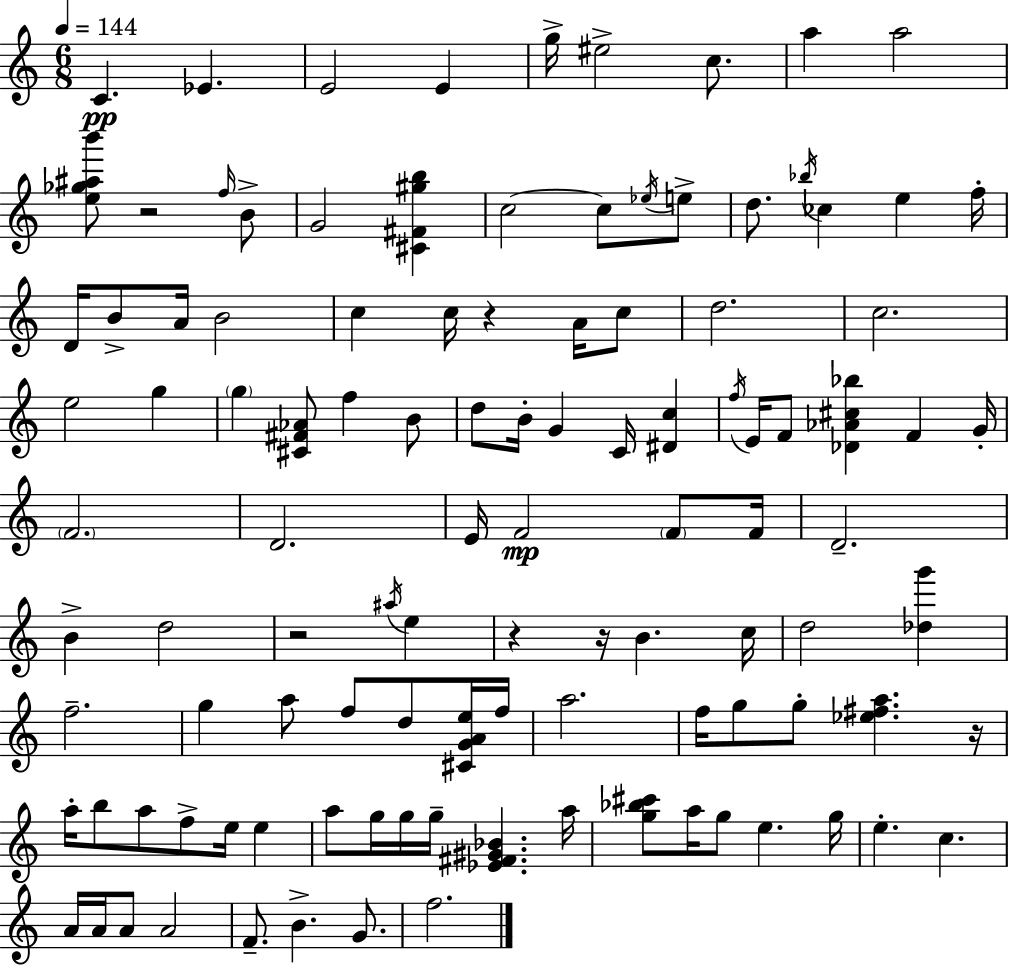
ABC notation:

X:1
T:
M:6/8
L:1/8
Q:1/4=144
K:C
!pp!C3 _E3 | E4 E2 | !accent!g/2 !accent!^e4 c3/2 | a2 a4 |
[e_g^ab'] z4 {f/2} !accent!B | G4 [^C^F^gb]2 | c4- c {/_e/2} !accent!=e | d3/2 {/_b/2} _c2 e2 .f/2 |
D/2 !accent!B A/2 B4 | c2 c/2 z2 A/2 c | d6 | c6 |
e4 g2 | g2 [^C^F_A] =f2 B | d .B/2 G2 C/2 [^Dc]2 | {/f/2} E/2 F [_D_A^c_b]2 F2 .G/2 |
F6 | D6 | E/2 !mp!F4 F F/2 | !tenuto!D6 |
!accent!B2 d4 | z4 {/^a/2} e2 | z2 z/2 B3 c/2 | d4 [_dg']2 |
!tenuto!f6 | g2 a f d [^CGAe]/2 f/2 | a6 | f/2 g .g [_e^fa]3 z/2 |
.a/2 b a !accent!f e/2 e2 | a g/2 g/2 !tenuto!g/2 [_E^F^G_B]3 a/2 | [g_b^c'] a/2 g e3 g/2 | .e3 c3 |
A/2 A/2 A A4 | !tenuto!F3/2 !accent!B3 G3/2 | f6 |]